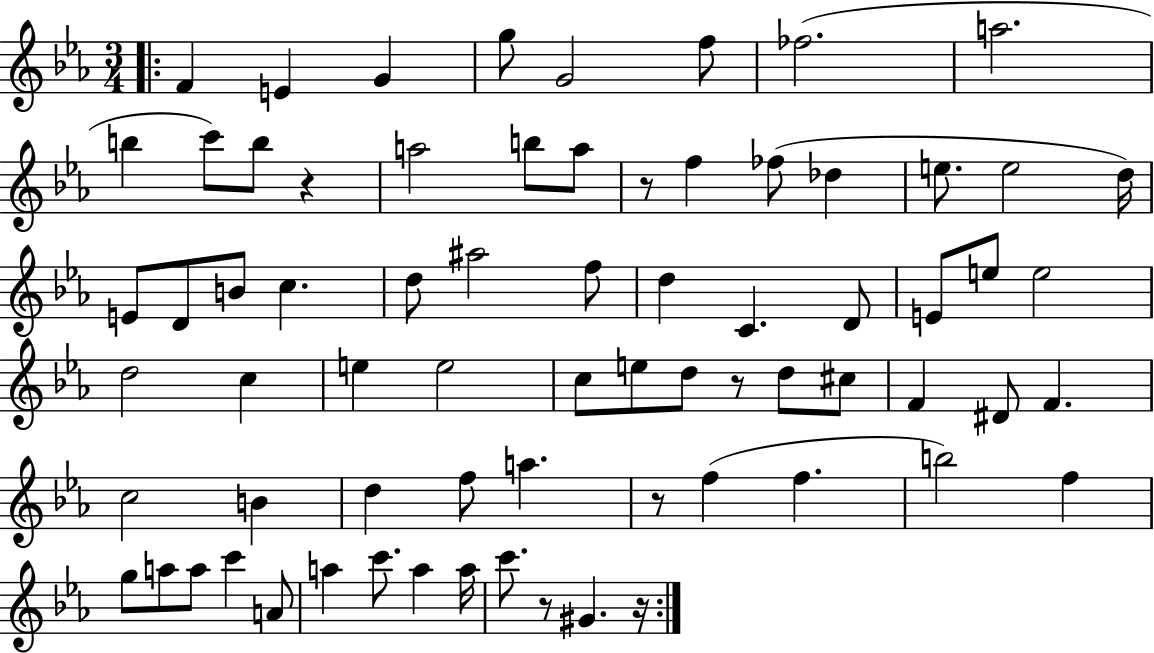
{
  \clef treble
  \numericTimeSignature
  \time 3/4
  \key ees \major
  \repeat volta 2 { \bar ".|:" f'4 e'4 g'4 | g''8 g'2 f''8 | fes''2.( | a''2. | \break b''4 c'''8) b''8 r4 | a''2 b''8 a''8 | r8 f''4 fes''8( des''4 | e''8. e''2 d''16) | \break e'8 d'8 b'8 c''4. | d''8 ais''2 f''8 | d''4 c'4. d'8 | e'8 e''8 e''2 | \break d''2 c''4 | e''4 e''2 | c''8 e''8 d''8 r8 d''8 cis''8 | f'4 dis'8 f'4. | \break c''2 b'4 | d''4 f''8 a''4. | r8 f''4( f''4. | b''2) f''4 | \break g''8 a''8 a''8 c'''4 a'8 | a''4 c'''8. a''4 a''16 | c'''8. r8 gis'4. r16 | }
}